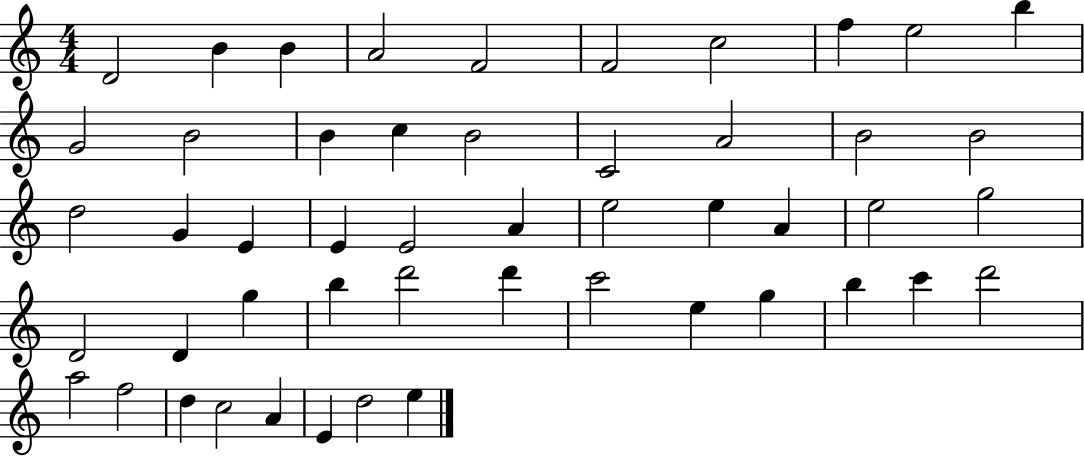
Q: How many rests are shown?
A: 0